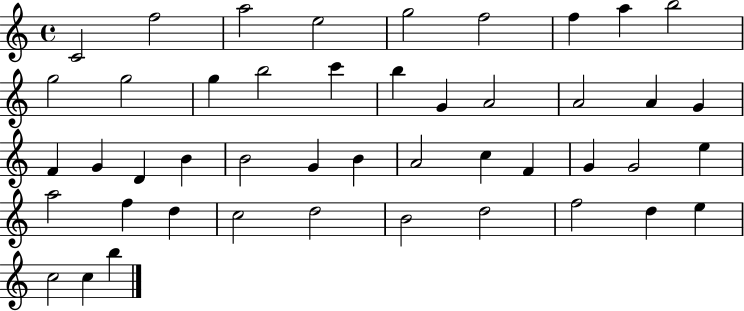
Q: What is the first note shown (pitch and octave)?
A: C4